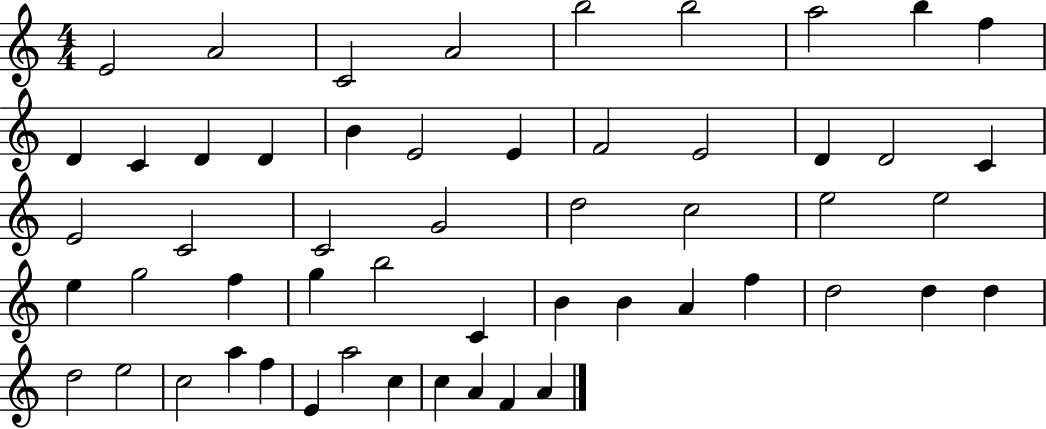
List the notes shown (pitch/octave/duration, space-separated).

E4/h A4/h C4/h A4/h B5/h B5/h A5/h B5/q F5/q D4/q C4/q D4/q D4/q B4/q E4/h E4/q F4/h E4/h D4/q D4/h C4/q E4/h C4/h C4/h G4/h D5/h C5/h E5/h E5/h E5/q G5/h F5/q G5/q B5/h C4/q B4/q B4/q A4/q F5/q D5/h D5/q D5/q D5/h E5/h C5/h A5/q F5/q E4/q A5/h C5/q C5/q A4/q F4/q A4/q